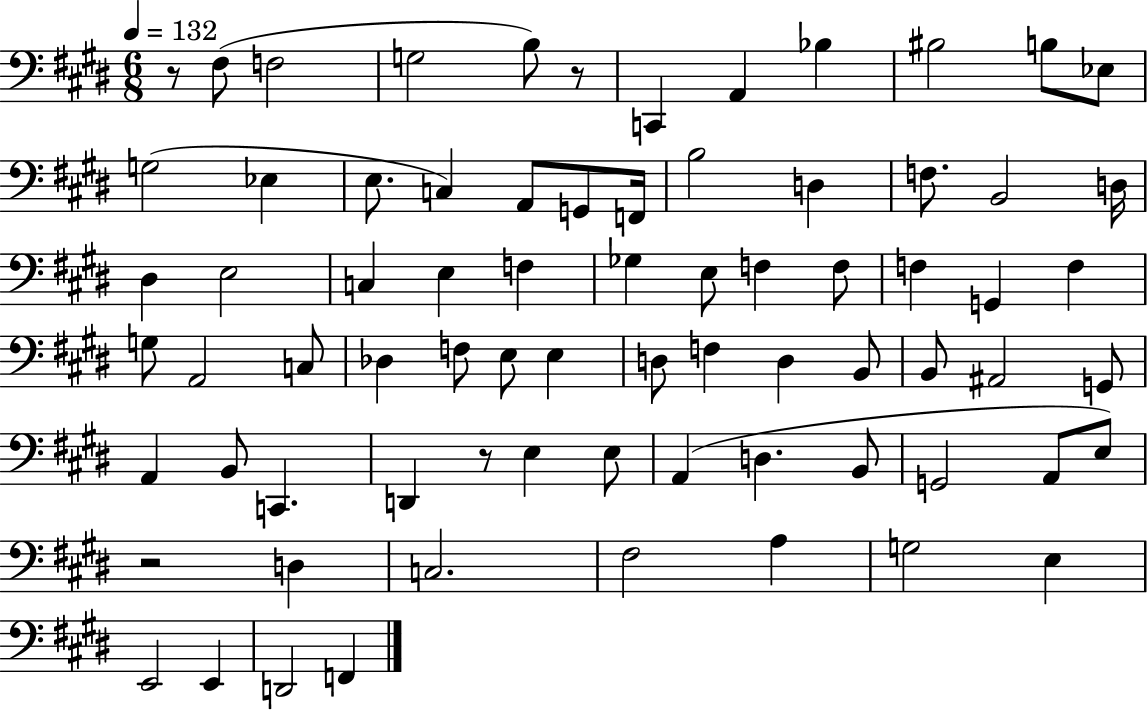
{
  \clef bass
  \numericTimeSignature
  \time 6/8
  \key e \major
  \tempo 4 = 132
  r8 fis8( f2 | g2 b8) r8 | c,4 a,4 bes4 | bis2 b8 ees8 | \break g2( ees4 | e8. c4) a,8 g,8 f,16 | b2 d4 | f8. b,2 d16 | \break dis4 e2 | c4 e4 f4 | ges4 e8 f4 f8 | f4 g,4 f4 | \break g8 a,2 c8 | des4 f8 e8 e4 | d8 f4 d4 b,8 | b,8 ais,2 g,8 | \break a,4 b,8 c,4. | d,4 r8 e4 e8 | a,4( d4. b,8 | g,2 a,8 e8) | \break r2 d4 | c2. | fis2 a4 | g2 e4 | \break e,2 e,4 | d,2 f,4 | \bar "|."
}